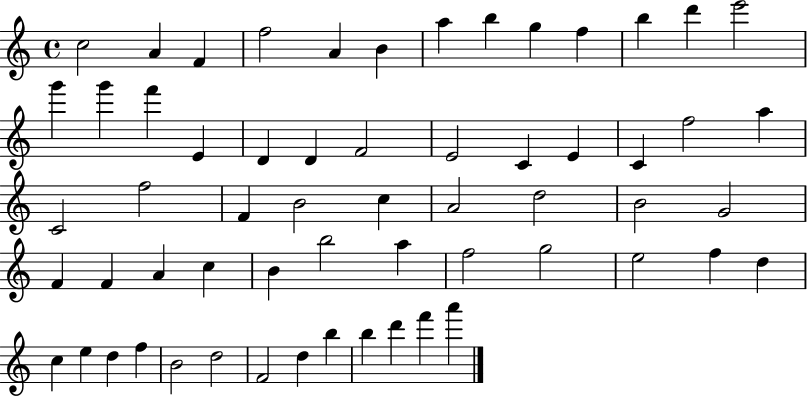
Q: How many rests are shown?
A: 0